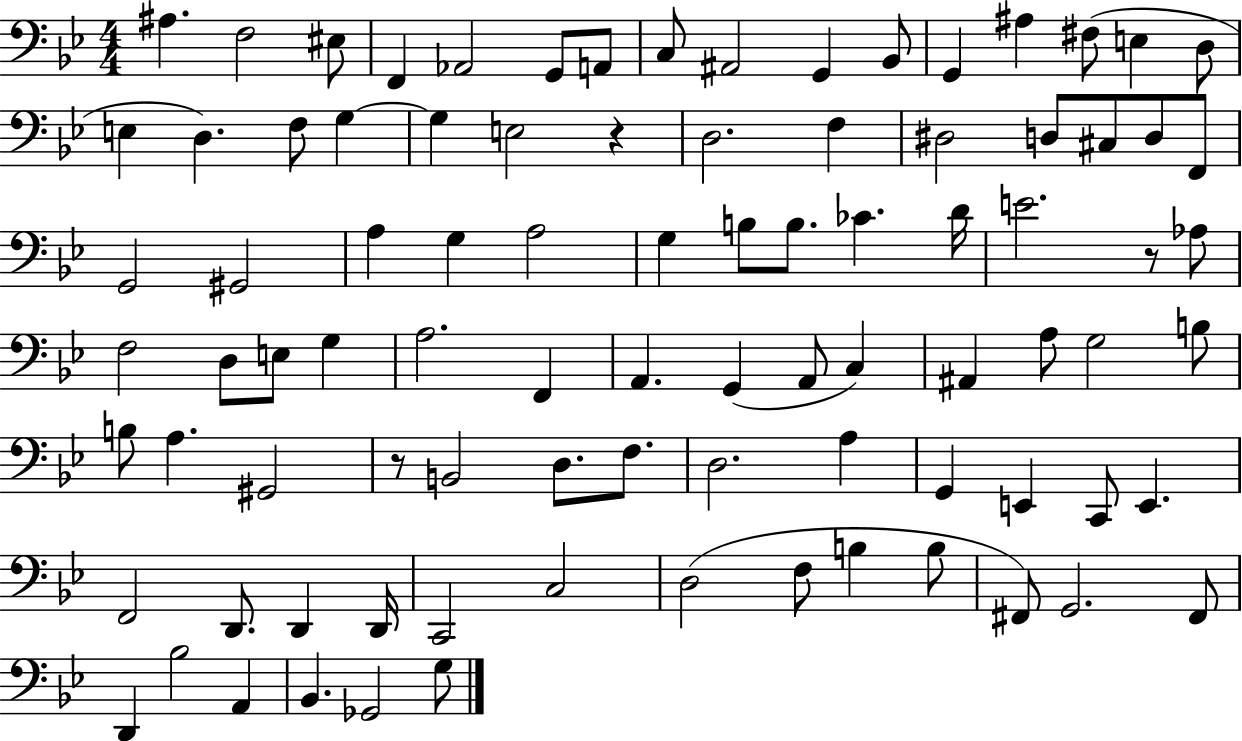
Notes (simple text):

A#3/q. F3/h E#3/e F2/q Ab2/h G2/e A2/e C3/e A#2/h G2/q Bb2/e G2/q A#3/q F#3/e E3/q D3/e E3/q D3/q. F3/e G3/q G3/q E3/h R/q D3/h. F3/q D#3/h D3/e C#3/e D3/e F2/e G2/h G#2/h A3/q G3/q A3/h G3/q B3/e B3/e. Cb4/q. D4/s E4/h. R/e Ab3/e F3/h D3/e E3/e G3/q A3/h. F2/q A2/q. G2/q A2/e C3/q A#2/q A3/e G3/h B3/e B3/e A3/q. G#2/h R/e B2/h D3/e. F3/e. D3/h. A3/q G2/q E2/q C2/e E2/q. F2/h D2/e. D2/q D2/s C2/h C3/h D3/h F3/e B3/q B3/e F#2/e G2/h. F#2/e D2/q Bb3/h A2/q Bb2/q. Gb2/h G3/e